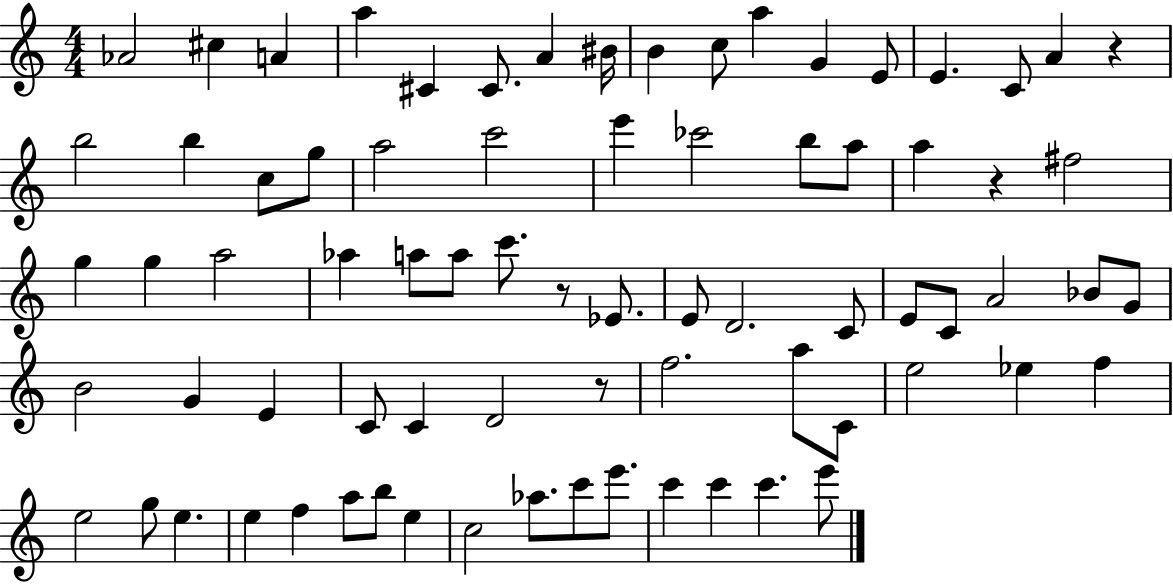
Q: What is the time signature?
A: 4/4